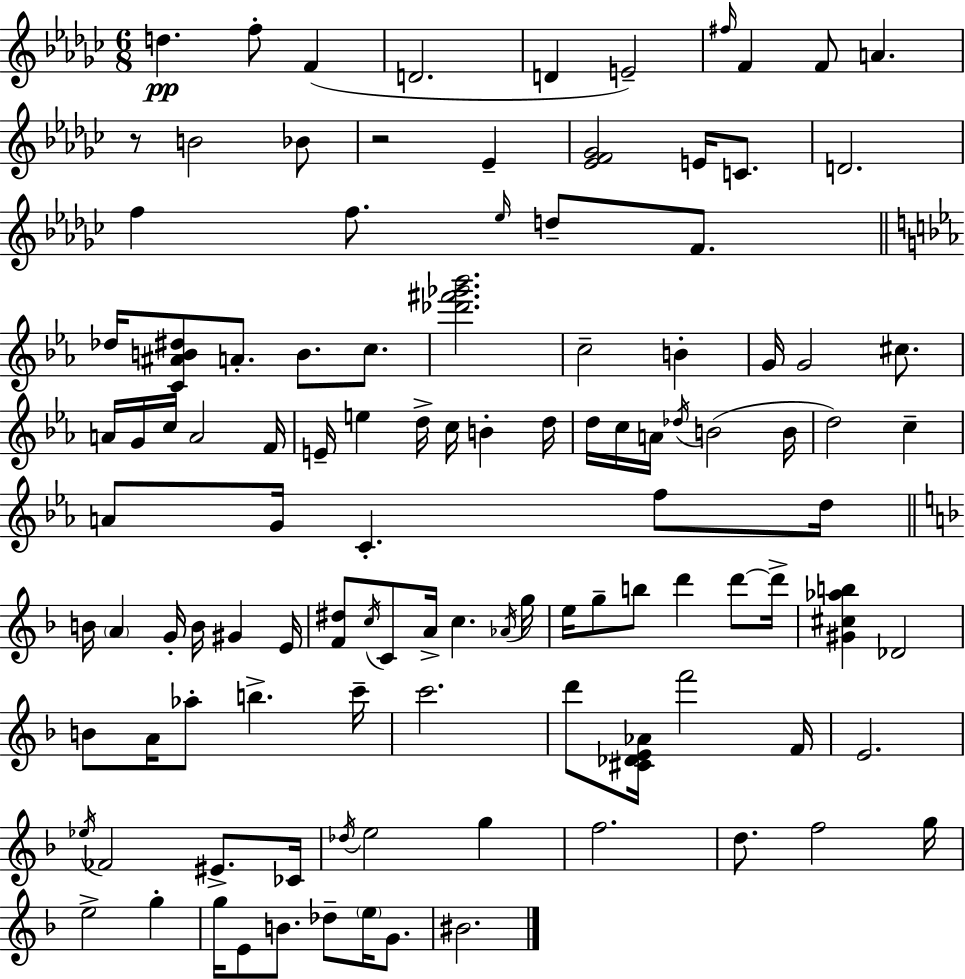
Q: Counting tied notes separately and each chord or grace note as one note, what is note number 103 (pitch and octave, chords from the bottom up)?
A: G5